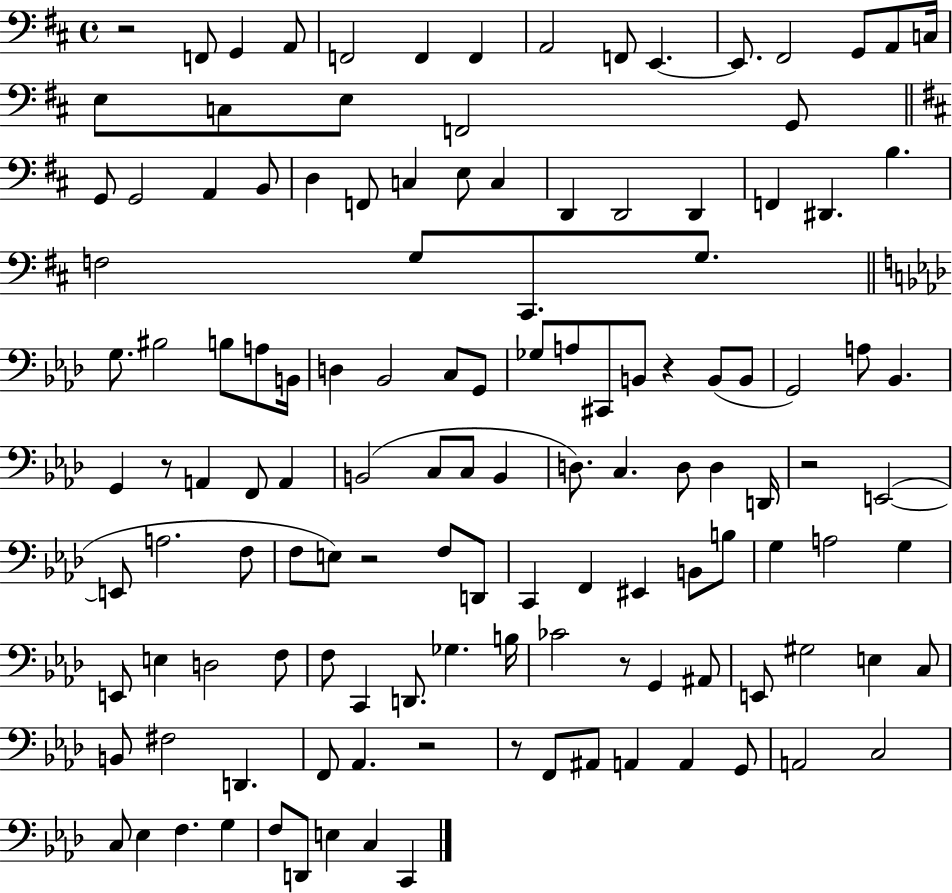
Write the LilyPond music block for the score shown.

{
  \clef bass
  \time 4/4
  \defaultTimeSignature
  \key d \major
  r2 f,8 g,4 a,8 | f,2 f,4 f,4 | a,2 f,8 e,4.~ | e,8. fis,2 g,8 a,8 c16 | \break e8 c8 e8 f,2 g,8 | \bar "||" \break \key b \minor g,8 g,2 a,4 b,8 | d4 f,8 c4 e8 c4 | d,4 d,2 d,4 | f,4 dis,4. b4. | \break f2 g8 cis,8. g8. | \bar "||" \break \key aes \major g8. bis2 b8 a8 b,16 | d4 bes,2 c8 g,8 | ges8 a8 cis,8 b,8 r4 b,8( b,8 | g,2) a8 bes,4. | \break g,4 r8 a,4 f,8 a,4 | b,2( c8 c8 b,4 | d8.) c4. d8 d4 d,16 | r2 e,2~( | \break e,8 a2. f8 | f8 e8) r2 f8 d,8 | c,4 f,4 eis,4 b,8 b8 | g4 a2 g4 | \break e,8 e4 d2 f8 | f8 c,4 d,8. ges4. b16 | ces'2 r8 g,4 ais,8 | e,8 gis2 e4 c8 | \break b,8 fis2 d,4. | f,8 aes,4. r2 | r8 f,8 ais,8 a,4 a,4 g,8 | a,2 c2 | \break c8 ees4 f4. g4 | f8 d,8 e4 c4 c,4 | \bar "|."
}